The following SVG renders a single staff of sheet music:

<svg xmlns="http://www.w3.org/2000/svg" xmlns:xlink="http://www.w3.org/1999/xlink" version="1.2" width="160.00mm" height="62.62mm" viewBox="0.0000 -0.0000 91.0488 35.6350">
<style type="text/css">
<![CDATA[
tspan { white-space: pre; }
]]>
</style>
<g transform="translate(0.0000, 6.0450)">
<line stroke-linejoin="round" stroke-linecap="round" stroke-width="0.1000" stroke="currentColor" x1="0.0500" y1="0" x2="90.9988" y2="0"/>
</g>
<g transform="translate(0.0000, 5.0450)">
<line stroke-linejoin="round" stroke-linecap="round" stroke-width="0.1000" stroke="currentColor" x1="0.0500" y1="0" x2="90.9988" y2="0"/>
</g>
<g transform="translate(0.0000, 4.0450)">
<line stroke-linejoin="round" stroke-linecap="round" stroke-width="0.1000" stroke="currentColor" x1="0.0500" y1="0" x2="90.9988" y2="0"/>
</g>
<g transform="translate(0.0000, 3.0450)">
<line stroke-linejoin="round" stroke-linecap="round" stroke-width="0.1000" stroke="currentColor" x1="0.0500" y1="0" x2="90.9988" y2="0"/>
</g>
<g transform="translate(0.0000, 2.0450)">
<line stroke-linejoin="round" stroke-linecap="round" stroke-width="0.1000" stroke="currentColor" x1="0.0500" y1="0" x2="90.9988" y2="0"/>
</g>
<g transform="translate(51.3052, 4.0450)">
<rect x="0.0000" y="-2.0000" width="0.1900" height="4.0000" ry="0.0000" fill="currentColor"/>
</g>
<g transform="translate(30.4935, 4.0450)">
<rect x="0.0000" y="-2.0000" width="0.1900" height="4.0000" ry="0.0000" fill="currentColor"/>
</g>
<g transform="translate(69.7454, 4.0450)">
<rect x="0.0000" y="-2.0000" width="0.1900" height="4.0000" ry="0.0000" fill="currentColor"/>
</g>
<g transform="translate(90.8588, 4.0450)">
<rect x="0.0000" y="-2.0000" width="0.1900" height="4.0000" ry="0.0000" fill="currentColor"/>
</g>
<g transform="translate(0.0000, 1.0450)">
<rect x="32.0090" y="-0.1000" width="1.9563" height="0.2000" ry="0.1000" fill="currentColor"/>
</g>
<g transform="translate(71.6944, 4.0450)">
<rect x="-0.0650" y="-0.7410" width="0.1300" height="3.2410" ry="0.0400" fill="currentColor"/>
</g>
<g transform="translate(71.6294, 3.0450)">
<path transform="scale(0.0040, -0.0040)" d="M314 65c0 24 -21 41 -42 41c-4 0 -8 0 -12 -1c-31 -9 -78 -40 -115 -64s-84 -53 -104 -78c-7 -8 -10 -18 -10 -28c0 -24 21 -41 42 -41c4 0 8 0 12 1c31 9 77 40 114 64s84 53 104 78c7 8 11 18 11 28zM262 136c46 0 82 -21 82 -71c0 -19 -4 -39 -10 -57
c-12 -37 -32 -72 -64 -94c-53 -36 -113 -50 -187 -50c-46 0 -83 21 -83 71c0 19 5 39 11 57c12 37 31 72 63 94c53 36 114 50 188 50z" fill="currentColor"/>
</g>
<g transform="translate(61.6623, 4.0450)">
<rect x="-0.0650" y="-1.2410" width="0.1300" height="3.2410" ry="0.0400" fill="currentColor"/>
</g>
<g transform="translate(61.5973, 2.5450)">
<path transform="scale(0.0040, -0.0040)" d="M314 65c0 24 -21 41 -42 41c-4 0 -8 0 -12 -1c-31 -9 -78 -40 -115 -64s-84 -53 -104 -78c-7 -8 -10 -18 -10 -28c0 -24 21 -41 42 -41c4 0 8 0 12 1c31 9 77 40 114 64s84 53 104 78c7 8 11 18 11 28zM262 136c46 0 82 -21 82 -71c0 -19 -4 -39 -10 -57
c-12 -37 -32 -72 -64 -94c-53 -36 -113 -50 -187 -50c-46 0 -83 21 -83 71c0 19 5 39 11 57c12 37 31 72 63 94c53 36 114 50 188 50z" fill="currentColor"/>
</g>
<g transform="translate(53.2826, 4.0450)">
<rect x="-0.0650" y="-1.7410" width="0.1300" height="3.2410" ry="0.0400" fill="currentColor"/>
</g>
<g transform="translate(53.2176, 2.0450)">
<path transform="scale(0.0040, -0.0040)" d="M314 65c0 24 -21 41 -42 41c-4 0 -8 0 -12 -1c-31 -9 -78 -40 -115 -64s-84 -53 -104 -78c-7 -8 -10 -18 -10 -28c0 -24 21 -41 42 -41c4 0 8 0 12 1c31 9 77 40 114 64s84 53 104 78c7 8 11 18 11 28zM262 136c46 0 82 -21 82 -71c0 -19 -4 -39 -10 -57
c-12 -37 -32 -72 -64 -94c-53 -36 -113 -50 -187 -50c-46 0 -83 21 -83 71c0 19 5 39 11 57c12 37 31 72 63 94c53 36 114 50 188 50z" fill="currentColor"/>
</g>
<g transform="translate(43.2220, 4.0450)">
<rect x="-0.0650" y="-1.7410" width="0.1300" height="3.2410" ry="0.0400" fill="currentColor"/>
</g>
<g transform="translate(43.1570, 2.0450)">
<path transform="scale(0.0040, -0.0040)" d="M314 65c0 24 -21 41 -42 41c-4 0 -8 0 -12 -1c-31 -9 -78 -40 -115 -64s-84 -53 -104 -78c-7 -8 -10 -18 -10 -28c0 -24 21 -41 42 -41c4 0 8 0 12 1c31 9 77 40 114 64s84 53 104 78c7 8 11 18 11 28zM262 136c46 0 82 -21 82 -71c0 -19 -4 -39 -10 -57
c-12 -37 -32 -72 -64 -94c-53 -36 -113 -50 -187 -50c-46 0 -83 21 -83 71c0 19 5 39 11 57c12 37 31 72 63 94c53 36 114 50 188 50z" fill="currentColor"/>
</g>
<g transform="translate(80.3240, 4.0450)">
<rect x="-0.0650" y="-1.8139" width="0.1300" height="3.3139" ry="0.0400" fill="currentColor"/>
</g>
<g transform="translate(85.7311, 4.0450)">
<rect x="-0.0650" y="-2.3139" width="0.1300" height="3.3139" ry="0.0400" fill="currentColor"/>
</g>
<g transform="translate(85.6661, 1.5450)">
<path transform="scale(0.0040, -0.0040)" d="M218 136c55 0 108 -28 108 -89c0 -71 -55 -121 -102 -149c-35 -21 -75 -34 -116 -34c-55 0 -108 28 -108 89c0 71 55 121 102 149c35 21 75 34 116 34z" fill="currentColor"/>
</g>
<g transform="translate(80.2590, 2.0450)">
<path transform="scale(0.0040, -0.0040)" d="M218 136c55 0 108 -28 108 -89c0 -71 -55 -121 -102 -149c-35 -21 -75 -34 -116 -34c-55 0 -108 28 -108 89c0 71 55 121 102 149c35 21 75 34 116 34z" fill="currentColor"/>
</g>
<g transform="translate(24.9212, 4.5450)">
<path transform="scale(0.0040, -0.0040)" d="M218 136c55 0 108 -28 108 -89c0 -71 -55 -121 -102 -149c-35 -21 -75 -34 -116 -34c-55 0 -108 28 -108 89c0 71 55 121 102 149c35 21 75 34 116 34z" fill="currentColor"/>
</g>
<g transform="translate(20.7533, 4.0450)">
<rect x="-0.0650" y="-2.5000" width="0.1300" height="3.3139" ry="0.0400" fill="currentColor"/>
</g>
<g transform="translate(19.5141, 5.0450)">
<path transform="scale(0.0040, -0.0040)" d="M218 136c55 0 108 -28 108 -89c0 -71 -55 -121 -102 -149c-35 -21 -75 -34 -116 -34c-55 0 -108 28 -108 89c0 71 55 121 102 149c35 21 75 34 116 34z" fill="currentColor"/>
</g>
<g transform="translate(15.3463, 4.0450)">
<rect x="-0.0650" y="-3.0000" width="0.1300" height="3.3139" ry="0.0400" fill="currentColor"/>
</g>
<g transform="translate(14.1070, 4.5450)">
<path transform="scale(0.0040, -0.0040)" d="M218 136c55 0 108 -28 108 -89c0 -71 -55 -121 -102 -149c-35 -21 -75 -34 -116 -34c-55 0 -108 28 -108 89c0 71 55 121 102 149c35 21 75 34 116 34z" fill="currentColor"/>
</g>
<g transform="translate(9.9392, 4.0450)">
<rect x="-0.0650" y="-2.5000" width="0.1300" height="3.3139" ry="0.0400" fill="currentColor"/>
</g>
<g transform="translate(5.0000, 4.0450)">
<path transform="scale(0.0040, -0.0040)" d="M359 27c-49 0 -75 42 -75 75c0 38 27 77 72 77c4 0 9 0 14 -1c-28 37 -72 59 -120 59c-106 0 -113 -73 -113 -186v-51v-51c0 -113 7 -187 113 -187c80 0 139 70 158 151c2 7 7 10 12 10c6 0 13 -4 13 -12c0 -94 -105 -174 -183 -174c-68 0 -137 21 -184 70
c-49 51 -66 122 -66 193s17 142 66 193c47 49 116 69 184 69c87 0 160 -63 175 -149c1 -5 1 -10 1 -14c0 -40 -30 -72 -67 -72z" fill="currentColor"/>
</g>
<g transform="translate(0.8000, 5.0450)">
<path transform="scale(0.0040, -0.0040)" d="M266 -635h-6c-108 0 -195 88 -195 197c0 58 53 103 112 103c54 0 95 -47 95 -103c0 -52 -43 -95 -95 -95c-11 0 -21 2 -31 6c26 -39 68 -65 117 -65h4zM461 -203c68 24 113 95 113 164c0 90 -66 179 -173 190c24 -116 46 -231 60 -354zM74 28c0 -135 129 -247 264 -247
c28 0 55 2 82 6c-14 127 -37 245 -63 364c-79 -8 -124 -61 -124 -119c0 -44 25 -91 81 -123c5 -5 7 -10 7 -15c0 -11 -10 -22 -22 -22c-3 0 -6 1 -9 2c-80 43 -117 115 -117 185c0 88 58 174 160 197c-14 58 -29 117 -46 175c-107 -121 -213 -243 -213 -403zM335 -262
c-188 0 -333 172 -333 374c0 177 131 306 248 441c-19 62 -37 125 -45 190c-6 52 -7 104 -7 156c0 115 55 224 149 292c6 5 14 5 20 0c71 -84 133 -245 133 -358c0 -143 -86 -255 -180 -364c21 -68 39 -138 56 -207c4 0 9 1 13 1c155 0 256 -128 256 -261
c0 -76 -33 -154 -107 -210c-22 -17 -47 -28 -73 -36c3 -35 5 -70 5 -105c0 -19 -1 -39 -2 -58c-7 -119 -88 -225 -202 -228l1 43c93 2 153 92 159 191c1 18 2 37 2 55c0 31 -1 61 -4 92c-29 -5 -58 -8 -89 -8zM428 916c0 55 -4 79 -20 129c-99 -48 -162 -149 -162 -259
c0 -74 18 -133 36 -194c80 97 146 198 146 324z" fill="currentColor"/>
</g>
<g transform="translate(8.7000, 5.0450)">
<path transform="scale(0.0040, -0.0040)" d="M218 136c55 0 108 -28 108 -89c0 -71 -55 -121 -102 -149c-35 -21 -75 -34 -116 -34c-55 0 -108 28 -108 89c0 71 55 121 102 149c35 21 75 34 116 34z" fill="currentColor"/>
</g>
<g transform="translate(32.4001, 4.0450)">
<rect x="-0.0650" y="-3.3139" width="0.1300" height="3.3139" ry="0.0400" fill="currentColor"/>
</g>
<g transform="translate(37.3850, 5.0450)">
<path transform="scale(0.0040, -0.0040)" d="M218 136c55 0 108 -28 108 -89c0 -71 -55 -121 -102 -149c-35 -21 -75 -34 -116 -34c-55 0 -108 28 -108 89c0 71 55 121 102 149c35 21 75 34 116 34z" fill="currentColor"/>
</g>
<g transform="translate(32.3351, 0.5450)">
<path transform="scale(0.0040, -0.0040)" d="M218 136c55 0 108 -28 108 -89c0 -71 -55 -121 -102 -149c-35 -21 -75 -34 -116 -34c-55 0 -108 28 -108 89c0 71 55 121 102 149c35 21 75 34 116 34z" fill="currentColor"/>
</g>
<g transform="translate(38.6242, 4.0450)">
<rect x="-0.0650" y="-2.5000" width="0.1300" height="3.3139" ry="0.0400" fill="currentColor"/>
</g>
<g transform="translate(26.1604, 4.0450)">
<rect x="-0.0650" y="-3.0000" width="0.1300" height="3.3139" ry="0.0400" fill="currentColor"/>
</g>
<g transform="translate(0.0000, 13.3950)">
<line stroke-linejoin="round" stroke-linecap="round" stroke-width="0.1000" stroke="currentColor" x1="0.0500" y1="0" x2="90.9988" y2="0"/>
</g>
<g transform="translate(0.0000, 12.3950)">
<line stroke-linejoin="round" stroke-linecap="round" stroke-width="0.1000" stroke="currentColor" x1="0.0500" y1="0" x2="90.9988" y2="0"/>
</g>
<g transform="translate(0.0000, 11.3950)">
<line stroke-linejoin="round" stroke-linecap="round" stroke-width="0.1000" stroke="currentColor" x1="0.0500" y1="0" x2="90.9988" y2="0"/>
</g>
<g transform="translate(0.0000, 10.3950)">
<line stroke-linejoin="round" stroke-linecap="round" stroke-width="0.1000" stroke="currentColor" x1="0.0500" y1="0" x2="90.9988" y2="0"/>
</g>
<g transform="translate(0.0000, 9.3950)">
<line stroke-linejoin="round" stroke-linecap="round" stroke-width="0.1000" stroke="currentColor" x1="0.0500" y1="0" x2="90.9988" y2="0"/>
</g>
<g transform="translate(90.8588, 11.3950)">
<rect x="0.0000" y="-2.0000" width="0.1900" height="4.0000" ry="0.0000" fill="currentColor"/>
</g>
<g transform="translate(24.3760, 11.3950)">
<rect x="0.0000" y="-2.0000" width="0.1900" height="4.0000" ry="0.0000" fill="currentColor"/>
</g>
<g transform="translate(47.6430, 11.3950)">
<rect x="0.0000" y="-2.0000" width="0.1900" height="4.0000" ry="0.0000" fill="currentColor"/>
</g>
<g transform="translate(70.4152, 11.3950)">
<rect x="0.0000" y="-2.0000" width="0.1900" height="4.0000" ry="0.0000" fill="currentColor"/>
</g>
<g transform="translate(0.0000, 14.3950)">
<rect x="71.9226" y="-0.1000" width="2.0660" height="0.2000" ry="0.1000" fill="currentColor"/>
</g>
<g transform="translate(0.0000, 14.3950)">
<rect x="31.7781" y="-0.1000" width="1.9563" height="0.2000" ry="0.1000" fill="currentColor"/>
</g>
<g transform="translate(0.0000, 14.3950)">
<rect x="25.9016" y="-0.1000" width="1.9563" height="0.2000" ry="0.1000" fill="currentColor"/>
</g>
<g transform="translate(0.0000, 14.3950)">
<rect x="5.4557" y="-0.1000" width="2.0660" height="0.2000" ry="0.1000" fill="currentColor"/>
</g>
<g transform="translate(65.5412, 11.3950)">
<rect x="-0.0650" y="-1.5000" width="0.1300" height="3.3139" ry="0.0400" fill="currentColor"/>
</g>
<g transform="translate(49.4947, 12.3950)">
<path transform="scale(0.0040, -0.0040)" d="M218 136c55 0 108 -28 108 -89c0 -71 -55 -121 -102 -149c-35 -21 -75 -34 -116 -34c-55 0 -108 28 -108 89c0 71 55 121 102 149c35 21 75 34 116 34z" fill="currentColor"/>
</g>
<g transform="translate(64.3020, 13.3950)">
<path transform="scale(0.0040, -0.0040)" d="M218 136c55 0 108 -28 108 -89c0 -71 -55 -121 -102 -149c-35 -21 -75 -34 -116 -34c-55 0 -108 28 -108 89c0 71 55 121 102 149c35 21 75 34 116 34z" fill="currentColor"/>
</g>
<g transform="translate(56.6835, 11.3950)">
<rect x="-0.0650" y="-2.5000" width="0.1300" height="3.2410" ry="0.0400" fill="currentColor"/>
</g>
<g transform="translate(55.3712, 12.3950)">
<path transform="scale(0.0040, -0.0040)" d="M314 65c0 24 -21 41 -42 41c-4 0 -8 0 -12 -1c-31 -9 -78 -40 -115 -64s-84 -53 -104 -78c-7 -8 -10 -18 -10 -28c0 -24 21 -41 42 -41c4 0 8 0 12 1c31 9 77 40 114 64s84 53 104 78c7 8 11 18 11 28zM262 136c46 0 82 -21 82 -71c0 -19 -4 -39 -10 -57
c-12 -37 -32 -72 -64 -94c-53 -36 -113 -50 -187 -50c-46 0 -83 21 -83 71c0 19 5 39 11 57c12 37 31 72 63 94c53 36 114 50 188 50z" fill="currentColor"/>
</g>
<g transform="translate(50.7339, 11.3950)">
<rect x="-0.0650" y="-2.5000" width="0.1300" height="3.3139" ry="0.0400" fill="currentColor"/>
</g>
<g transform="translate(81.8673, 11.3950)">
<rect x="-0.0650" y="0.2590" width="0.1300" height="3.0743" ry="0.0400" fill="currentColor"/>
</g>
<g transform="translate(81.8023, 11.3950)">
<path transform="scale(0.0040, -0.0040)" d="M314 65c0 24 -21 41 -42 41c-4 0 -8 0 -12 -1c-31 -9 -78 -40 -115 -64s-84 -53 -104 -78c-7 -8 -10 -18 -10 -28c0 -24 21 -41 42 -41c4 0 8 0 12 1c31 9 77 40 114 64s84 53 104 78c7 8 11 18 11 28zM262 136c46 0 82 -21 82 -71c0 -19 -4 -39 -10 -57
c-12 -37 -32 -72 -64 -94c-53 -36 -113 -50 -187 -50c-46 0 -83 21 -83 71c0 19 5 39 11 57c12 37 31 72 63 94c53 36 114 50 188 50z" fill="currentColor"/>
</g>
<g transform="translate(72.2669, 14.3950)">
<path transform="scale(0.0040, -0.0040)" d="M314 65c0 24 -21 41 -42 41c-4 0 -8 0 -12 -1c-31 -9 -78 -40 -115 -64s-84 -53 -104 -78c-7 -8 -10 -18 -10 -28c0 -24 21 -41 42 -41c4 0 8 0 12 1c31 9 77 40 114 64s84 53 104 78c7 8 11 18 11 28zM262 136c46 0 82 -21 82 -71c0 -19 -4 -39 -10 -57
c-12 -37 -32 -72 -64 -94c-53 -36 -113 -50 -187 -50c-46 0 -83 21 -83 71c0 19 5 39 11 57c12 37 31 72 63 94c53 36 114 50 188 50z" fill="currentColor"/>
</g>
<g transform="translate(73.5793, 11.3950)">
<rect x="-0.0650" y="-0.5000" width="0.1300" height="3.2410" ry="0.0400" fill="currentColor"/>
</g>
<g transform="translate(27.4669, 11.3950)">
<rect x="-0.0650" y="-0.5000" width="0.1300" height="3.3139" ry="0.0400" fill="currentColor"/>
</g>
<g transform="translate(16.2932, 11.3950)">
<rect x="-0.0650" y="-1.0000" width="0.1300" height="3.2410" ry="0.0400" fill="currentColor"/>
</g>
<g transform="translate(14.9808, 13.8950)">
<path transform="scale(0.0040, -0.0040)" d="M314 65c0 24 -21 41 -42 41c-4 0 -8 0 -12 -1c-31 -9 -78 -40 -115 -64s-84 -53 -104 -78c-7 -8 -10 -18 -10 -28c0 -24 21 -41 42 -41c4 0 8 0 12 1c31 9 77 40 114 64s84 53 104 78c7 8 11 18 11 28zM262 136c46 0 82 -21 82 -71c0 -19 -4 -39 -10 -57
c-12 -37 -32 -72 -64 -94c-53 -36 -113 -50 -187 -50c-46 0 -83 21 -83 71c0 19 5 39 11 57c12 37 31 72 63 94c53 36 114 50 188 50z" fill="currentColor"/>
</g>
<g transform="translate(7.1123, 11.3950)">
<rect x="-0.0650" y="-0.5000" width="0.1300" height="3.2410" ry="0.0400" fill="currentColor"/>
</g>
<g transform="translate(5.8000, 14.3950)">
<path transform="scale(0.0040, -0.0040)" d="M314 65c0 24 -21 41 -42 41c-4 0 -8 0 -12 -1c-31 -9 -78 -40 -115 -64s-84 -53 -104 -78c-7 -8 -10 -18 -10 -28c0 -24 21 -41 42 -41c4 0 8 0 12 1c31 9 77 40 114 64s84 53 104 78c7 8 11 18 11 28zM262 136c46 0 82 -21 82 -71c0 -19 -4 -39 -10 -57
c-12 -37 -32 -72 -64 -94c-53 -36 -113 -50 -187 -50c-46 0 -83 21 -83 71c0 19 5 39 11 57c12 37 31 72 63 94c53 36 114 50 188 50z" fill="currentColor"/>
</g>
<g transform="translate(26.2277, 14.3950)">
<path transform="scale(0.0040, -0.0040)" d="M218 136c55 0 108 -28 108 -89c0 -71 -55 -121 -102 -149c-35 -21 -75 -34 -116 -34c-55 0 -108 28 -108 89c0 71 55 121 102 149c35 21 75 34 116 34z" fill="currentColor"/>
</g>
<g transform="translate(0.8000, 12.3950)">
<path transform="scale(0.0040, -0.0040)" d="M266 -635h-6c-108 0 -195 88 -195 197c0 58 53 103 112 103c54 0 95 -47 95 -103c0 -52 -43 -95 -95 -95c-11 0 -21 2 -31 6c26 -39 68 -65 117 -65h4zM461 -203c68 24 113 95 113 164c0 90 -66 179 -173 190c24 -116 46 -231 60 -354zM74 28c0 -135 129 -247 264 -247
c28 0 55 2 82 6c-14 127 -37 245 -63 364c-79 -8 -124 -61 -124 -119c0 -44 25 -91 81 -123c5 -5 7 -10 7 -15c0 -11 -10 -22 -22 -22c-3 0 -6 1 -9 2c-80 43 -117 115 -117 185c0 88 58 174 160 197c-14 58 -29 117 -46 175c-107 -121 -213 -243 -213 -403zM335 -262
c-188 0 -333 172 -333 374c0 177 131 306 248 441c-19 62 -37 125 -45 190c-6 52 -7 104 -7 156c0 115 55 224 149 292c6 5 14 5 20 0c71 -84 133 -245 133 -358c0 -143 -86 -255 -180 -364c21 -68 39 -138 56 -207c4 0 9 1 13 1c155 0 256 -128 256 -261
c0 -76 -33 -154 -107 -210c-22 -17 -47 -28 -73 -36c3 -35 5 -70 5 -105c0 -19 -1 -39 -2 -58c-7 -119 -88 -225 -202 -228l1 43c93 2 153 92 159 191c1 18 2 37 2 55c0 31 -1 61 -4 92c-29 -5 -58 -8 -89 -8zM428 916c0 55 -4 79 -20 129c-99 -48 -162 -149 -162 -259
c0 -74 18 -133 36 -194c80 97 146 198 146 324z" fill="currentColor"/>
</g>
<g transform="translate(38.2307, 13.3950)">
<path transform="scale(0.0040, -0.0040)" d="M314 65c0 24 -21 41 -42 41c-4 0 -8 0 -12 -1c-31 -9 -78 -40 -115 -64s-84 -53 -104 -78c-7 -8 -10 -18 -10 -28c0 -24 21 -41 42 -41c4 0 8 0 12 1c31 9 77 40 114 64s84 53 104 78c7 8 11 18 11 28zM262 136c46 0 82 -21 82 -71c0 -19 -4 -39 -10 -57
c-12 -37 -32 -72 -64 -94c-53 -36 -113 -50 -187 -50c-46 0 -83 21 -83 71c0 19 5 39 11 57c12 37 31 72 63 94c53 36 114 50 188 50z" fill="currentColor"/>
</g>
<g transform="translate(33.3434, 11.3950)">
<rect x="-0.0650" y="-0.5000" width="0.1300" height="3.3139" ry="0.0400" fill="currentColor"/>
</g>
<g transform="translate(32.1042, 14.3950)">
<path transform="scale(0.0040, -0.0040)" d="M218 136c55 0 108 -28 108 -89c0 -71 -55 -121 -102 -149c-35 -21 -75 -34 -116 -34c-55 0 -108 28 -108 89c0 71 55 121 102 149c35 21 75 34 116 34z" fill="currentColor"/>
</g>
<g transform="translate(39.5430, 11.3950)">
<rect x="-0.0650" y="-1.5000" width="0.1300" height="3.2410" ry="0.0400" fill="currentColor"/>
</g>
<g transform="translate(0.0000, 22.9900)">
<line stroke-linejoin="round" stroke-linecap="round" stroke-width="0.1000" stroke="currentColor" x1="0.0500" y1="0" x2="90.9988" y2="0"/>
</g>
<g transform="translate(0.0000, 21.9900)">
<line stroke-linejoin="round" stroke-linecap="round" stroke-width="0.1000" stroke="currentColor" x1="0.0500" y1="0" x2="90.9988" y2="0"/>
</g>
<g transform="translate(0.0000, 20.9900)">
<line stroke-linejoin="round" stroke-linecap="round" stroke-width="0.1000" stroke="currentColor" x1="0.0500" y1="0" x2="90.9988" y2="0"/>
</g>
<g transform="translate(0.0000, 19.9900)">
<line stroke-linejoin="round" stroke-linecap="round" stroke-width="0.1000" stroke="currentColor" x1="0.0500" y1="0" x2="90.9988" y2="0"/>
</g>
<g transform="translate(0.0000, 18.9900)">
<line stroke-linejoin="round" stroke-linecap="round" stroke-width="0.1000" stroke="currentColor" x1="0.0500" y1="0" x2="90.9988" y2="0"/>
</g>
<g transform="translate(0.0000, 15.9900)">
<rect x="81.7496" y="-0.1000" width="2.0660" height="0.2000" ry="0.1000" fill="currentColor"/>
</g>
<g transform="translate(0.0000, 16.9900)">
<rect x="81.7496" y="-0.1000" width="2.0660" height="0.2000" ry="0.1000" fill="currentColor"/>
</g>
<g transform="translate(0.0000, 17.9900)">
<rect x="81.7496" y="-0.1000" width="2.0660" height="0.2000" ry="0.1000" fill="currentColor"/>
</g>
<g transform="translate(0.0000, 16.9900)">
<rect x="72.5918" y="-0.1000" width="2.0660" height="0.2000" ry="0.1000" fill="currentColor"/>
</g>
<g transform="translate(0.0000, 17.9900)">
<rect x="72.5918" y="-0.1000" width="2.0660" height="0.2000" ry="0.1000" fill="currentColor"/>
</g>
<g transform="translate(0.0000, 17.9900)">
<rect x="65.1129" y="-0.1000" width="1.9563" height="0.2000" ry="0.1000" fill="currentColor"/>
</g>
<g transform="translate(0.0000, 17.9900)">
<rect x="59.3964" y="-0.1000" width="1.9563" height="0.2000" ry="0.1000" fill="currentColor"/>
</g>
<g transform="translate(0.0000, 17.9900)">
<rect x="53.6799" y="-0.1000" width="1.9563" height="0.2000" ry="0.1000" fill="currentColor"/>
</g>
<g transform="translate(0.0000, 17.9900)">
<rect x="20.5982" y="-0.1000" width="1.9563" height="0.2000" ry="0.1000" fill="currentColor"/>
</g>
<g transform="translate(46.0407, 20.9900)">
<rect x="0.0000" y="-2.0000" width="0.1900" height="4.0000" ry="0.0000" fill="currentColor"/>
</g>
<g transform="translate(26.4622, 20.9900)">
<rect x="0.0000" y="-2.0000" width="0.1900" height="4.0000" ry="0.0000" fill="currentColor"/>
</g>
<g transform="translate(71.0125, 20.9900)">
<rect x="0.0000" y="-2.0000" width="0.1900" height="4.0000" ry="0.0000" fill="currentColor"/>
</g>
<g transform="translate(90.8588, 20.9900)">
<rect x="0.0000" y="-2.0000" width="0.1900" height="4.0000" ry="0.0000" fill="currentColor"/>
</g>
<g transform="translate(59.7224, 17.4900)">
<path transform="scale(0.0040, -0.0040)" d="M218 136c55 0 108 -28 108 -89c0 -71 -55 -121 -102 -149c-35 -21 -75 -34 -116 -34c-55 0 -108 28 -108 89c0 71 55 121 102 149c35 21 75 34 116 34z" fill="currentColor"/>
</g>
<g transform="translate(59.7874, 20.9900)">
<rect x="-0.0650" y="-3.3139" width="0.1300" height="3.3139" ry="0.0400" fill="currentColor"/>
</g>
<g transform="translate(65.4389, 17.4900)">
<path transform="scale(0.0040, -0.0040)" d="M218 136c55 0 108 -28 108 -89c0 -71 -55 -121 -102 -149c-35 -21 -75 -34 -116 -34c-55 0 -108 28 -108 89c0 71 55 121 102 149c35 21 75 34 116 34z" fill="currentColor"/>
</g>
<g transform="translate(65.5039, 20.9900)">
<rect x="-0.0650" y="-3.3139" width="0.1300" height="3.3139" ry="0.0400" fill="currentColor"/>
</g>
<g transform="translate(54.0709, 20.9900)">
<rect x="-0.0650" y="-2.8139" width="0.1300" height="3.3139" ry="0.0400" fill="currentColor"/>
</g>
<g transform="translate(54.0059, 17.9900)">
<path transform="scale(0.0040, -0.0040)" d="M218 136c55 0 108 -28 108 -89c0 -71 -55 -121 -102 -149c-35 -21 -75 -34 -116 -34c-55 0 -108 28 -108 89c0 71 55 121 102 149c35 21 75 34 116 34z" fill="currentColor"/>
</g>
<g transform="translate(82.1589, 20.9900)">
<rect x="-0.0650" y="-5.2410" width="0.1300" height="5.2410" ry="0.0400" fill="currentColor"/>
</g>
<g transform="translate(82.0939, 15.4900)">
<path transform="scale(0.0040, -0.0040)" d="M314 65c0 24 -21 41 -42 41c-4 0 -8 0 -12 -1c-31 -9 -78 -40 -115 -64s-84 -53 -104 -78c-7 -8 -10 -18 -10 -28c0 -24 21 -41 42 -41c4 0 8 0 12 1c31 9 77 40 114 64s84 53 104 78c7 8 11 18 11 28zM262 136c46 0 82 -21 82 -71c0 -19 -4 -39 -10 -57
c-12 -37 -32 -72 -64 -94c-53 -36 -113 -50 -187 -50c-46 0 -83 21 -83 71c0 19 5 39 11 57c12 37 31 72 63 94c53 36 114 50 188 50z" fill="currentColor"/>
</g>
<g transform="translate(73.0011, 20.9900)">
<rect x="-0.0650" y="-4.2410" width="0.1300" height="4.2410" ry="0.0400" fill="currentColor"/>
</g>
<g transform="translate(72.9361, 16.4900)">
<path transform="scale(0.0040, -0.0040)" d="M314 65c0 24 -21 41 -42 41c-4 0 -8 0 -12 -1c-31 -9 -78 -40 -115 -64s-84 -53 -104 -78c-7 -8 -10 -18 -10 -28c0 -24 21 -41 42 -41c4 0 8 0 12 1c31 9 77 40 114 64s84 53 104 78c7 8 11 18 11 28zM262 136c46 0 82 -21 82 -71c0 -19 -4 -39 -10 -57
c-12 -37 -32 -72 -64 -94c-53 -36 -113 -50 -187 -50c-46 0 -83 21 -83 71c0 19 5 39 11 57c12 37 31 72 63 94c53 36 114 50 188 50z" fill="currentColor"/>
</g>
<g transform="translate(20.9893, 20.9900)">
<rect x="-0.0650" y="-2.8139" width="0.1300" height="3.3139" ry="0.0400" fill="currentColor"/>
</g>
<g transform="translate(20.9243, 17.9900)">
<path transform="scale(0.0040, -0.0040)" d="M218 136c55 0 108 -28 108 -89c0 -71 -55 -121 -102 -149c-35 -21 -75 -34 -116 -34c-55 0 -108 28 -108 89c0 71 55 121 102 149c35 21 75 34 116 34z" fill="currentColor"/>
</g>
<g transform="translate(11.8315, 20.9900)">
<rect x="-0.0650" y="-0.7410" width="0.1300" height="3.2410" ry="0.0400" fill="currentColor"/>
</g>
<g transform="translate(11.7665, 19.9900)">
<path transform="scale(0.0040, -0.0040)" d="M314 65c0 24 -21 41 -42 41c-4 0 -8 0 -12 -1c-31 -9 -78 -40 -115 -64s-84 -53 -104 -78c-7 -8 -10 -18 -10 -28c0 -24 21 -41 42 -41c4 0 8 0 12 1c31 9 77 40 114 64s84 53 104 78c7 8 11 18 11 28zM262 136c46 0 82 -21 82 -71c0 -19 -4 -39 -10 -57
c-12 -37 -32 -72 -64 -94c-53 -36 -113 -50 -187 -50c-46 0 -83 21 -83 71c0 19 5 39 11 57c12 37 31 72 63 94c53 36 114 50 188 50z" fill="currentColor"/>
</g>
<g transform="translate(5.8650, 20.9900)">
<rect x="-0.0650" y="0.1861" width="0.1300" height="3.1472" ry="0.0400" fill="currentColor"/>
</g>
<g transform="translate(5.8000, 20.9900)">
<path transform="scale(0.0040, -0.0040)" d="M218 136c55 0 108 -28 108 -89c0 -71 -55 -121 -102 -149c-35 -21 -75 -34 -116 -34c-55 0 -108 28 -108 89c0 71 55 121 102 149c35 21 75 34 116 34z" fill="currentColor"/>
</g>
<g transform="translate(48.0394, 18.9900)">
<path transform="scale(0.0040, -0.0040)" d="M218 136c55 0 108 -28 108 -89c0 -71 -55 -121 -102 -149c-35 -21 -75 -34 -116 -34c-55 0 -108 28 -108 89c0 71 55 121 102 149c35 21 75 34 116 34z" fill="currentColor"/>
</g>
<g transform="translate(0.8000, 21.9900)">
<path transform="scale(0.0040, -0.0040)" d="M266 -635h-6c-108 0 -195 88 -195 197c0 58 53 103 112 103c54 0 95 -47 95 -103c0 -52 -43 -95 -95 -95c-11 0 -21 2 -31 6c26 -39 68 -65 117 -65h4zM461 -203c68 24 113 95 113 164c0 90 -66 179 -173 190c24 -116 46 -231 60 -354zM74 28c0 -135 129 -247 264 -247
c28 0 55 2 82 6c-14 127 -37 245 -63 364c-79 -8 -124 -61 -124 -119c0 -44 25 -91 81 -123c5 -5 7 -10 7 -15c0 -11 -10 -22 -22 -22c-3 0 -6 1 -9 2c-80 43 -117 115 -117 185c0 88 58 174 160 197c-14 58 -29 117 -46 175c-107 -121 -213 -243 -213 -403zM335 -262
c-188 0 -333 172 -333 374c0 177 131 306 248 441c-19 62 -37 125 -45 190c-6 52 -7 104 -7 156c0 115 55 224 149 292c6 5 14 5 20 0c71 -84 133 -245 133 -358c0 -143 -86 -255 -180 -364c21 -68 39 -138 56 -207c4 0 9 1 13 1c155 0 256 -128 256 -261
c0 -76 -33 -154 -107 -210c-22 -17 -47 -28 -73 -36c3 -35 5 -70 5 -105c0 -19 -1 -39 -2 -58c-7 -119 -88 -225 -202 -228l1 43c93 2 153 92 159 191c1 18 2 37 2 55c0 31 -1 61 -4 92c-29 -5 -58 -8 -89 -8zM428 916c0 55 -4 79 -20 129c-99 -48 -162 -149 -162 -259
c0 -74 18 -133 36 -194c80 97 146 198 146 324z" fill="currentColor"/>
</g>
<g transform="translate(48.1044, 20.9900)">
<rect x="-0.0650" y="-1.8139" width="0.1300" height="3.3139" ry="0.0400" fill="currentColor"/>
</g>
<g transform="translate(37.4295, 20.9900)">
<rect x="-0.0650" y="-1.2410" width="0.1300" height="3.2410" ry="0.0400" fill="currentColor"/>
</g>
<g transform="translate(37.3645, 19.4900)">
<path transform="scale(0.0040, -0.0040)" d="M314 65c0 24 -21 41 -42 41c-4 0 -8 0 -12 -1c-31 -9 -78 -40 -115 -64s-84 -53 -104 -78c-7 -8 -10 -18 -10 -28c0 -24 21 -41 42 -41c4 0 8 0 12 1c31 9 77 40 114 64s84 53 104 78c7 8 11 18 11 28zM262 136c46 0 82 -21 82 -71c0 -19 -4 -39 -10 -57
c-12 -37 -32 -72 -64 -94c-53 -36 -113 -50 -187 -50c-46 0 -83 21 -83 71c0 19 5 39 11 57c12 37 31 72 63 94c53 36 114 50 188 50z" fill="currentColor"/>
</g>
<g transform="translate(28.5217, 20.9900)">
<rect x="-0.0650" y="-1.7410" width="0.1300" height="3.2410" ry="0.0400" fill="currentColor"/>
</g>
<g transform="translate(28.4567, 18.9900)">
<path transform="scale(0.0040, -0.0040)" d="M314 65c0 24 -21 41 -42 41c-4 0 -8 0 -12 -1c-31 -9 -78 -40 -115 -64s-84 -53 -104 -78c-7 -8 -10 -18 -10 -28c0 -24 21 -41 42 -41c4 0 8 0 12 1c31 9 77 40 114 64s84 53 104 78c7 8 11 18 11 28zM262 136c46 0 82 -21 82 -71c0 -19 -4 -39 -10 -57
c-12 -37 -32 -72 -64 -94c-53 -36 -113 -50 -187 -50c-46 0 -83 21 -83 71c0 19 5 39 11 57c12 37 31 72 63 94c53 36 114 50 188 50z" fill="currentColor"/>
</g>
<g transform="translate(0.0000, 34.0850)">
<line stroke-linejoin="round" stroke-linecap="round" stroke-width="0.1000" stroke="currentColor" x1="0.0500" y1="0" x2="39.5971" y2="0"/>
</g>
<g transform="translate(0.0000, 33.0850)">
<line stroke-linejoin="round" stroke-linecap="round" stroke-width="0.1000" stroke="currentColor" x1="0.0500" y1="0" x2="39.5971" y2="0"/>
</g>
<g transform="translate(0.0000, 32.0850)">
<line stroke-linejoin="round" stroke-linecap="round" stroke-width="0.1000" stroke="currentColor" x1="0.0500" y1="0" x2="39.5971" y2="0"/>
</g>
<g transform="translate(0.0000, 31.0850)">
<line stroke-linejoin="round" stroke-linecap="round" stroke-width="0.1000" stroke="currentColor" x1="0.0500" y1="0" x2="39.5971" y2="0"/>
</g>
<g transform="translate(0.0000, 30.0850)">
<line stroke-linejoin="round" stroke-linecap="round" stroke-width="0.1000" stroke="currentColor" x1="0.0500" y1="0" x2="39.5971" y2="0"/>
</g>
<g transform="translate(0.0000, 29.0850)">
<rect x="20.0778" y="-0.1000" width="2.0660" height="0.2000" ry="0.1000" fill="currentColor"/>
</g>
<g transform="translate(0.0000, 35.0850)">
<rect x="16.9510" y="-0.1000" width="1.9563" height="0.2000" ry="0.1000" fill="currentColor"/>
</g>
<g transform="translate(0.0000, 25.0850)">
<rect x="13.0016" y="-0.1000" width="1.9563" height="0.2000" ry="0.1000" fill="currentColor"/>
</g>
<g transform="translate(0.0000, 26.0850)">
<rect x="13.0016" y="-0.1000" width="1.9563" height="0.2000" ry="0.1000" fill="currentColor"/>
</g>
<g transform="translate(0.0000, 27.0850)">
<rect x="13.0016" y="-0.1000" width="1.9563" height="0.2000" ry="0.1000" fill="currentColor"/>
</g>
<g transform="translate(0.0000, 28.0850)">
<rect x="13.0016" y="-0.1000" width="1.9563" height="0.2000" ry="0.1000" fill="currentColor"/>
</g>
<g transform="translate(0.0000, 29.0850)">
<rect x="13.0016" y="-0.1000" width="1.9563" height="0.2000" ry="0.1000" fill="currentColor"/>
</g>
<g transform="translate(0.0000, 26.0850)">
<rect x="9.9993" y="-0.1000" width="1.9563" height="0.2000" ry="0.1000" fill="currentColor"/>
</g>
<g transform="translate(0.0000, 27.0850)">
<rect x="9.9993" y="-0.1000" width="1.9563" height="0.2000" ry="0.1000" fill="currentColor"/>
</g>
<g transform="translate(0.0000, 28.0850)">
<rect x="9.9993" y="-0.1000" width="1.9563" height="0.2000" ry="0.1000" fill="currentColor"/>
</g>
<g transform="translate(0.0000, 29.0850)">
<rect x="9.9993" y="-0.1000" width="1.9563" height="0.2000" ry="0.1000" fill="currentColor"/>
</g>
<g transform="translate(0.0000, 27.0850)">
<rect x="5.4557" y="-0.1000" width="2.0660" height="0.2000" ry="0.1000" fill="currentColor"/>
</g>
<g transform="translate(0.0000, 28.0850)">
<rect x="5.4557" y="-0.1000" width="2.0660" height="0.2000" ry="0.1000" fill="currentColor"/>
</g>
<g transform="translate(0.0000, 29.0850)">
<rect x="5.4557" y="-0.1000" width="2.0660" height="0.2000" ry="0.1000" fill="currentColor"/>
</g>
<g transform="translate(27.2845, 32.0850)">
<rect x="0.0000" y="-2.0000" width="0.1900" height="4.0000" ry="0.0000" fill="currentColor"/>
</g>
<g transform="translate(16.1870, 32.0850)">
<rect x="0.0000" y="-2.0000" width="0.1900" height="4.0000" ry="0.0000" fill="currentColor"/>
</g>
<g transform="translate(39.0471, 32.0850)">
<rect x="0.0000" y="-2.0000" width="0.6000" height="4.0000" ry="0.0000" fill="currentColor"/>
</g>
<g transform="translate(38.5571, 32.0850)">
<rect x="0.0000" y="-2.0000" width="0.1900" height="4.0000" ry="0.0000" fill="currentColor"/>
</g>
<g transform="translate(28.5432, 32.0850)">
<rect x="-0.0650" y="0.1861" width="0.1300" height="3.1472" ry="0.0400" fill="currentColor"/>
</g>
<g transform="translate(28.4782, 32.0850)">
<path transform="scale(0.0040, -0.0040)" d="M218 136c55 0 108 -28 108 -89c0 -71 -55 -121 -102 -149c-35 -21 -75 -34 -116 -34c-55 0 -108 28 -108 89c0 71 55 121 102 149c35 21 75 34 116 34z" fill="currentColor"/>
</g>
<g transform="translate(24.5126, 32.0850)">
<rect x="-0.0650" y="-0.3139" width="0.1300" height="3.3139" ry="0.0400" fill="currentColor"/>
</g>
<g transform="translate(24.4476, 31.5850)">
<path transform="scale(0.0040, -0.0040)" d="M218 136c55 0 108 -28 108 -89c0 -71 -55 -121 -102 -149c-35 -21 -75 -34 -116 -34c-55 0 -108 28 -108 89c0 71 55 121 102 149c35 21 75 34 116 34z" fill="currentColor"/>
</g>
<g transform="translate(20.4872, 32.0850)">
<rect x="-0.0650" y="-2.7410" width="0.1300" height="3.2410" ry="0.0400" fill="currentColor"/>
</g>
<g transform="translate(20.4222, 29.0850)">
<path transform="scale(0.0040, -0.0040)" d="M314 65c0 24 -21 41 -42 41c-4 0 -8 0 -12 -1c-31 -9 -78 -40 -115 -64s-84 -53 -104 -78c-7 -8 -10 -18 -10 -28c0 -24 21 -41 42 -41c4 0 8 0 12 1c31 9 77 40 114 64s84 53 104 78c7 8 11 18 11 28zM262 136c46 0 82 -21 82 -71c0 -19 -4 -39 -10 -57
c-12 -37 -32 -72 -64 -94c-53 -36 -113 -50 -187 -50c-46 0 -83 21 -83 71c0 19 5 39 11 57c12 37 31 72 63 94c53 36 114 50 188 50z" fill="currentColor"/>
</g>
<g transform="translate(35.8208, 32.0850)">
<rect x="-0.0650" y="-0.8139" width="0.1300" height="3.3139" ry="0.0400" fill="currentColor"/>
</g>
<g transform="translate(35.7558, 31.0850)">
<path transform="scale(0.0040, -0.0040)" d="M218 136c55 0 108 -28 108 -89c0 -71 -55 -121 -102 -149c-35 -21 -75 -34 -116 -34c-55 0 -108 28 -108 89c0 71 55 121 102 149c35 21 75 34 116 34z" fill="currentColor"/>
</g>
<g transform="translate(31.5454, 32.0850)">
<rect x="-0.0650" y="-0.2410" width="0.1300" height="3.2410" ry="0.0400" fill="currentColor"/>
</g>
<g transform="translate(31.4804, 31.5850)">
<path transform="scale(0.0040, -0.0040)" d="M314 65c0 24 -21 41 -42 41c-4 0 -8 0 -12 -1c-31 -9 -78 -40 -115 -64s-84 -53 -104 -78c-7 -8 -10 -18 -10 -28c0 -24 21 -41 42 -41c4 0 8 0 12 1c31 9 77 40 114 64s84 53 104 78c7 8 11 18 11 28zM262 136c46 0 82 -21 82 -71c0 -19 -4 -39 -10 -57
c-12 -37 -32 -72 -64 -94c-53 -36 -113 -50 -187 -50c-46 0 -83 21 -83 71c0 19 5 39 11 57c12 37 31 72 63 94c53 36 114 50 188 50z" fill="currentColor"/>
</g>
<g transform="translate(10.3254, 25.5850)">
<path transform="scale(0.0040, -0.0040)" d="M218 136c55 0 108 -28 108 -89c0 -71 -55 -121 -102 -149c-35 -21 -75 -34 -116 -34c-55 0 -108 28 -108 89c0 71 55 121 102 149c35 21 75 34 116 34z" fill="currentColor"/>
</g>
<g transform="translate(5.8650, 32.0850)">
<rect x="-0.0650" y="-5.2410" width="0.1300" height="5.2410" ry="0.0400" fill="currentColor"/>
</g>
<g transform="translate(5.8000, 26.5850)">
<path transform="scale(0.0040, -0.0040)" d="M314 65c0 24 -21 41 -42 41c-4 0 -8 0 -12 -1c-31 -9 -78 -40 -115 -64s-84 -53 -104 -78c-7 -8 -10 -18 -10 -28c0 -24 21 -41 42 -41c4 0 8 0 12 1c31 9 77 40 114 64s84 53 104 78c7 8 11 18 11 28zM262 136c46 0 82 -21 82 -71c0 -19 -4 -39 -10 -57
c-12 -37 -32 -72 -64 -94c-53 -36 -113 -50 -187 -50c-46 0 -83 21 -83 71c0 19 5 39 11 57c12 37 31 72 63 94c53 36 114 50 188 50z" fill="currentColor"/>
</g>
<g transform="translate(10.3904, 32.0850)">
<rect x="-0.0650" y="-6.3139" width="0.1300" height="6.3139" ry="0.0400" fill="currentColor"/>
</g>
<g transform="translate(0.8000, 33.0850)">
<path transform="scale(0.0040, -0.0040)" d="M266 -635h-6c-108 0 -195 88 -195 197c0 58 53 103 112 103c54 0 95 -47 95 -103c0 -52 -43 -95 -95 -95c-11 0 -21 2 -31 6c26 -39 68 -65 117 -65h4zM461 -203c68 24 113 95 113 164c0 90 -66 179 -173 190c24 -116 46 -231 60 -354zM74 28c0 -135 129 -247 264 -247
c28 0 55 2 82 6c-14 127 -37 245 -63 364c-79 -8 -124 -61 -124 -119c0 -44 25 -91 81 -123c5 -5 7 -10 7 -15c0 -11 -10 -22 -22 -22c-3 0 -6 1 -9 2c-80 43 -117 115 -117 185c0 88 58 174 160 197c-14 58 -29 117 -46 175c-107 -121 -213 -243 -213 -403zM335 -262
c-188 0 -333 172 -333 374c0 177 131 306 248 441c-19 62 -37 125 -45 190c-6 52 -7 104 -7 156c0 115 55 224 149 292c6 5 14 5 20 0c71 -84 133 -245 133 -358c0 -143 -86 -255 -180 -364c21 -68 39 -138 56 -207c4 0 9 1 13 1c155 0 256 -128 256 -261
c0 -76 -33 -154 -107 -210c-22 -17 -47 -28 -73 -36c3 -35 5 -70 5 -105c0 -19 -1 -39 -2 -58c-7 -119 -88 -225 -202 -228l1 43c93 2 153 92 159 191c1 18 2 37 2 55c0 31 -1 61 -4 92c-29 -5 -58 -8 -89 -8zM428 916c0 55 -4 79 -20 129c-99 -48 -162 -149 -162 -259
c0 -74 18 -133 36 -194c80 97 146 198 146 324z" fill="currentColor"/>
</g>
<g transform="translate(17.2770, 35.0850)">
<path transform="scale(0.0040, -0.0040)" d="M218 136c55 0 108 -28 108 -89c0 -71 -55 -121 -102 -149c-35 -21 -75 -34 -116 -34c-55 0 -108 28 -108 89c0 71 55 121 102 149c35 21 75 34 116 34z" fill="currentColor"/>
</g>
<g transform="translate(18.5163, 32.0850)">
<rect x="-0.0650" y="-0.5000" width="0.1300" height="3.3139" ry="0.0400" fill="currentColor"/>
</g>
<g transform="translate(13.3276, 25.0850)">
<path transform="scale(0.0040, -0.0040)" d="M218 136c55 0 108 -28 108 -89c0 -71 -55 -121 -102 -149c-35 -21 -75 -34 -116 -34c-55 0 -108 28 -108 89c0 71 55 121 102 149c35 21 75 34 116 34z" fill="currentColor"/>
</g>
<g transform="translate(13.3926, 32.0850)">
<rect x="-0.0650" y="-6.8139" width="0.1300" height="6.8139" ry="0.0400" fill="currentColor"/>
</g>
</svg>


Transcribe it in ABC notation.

X:1
T:
M:C
L:1/8
K:C
G2 A2 G2 A2 | b2 G2 f4 | f4 e4 | d4 f2 g2 |
C4 D4 | C2 C2 E4 | G2 G4 E2 | C4 B4 |
B2 d4 a2 | f4 e4 | f2 a2 b2 b2 | d'4 f'4 |
f'4 a'2 b'2 | C2 a4 c2 | B2 c4 d2 |]